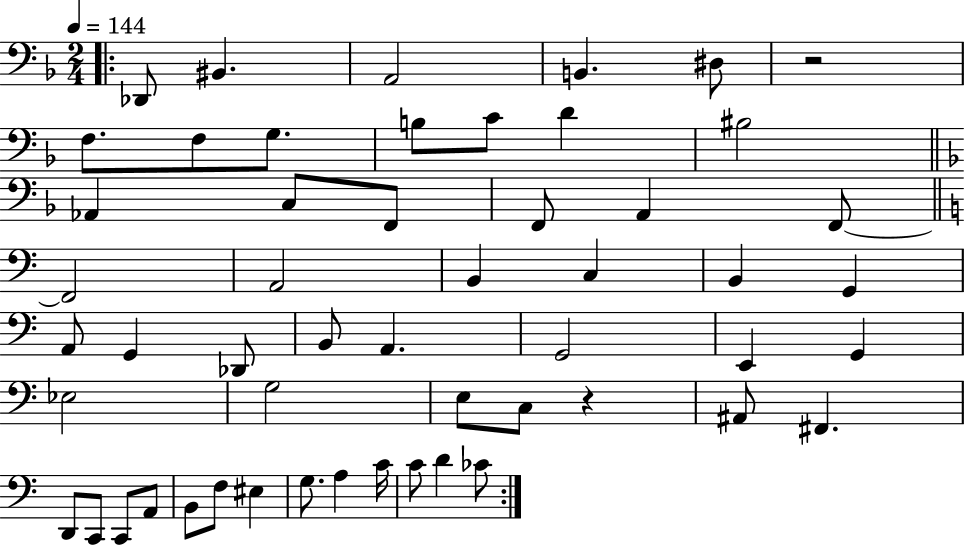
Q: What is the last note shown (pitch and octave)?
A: Cb4